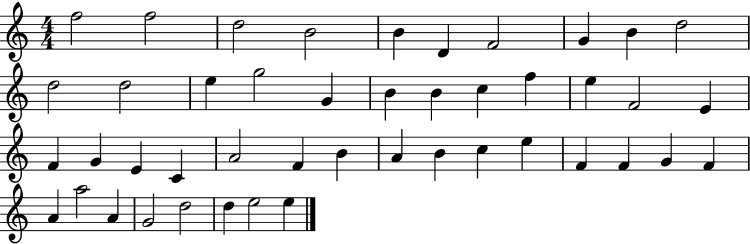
{
  \clef treble
  \numericTimeSignature
  \time 4/4
  \key c \major
  f''2 f''2 | d''2 b'2 | b'4 d'4 f'2 | g'4 b'4 d''2 | \break d''2 d''2 | e''4 g''2 g'4 | b'4 b'4 c''4 f''4 | e''4 f'2 e'4 | \break f'4 g'4 e'4 c'4 | a'2 f'4 b'4 | a'4 b'4 c''4 e''4 | f'4 f'4 g'4 f'4 | \break a'4 a''2 a'4 | g'2 d''2 | d''4 e''2 e''4 | \bar "|."
}